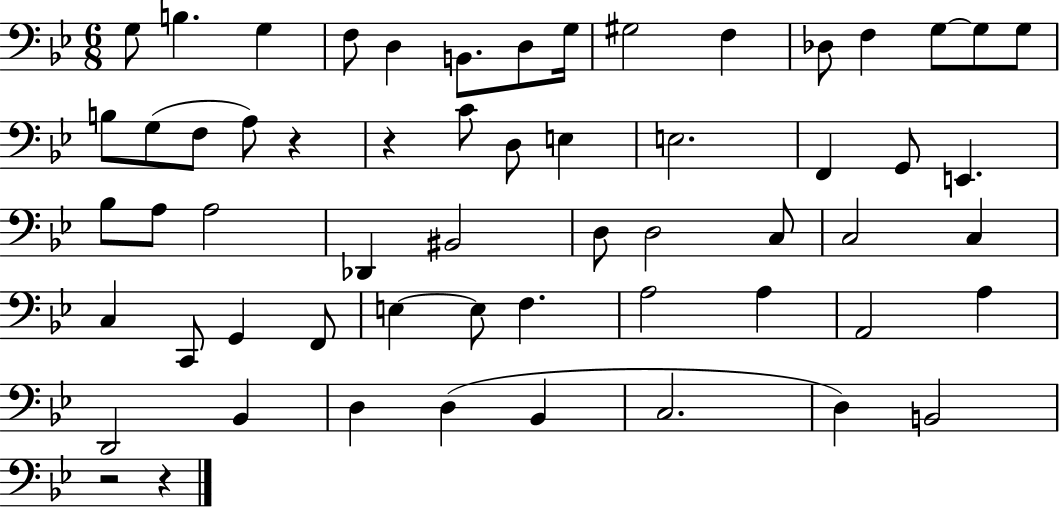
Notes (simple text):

G3/e B3/q. G3/q F3/e D3/q B2/e. D3/e G3/s G#3/h F3/q Db3/e F3/q G3/e G3/e G3/e B3/e G3/e F3/e A3/e R/q R/q C4/e D3/e E3/q E3/h. F2/q G2/e E2/q. Bb3/e A3/e A3/h Db2/q B#2/h D3/e D3/h C3/e C3/h C3/q C3/q C2/e G2/q F2/e E3/q E3/e F3/q. A3/h A3/q A2/h A3/q D2/h Bb2/q D3/q D3/q Bb2/q C3/h. D3/q B2/h R/h R/q